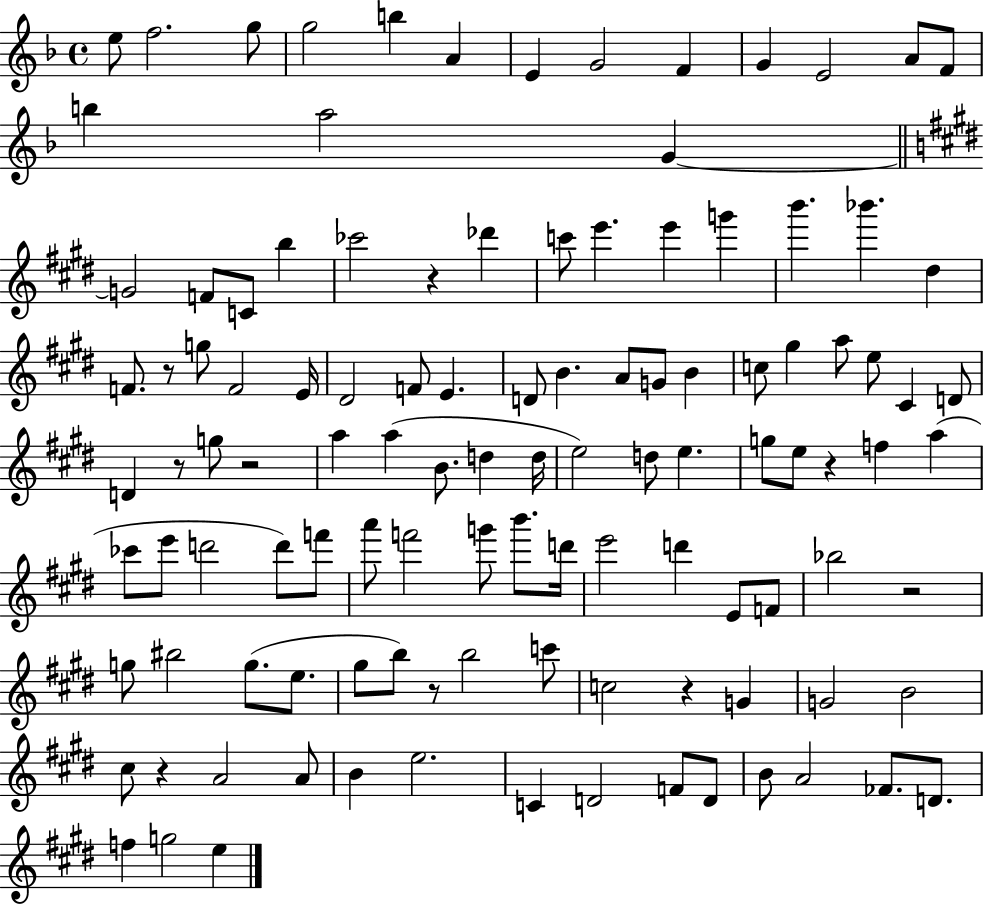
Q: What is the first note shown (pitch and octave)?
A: E5